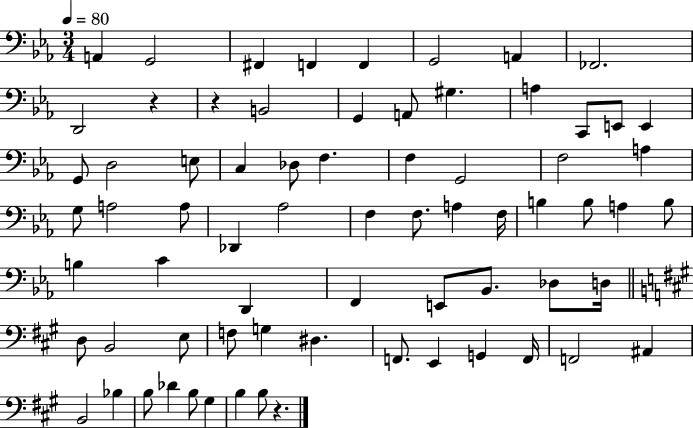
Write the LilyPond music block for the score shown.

{
  \clef bass
  \numericTimeSignature
  \time 3/4
  \key ees \major
  \tempo 4 = 80
  a,4 g,2 | fis,4 f,4 f,4 | g,2 a,4 | fes,2. | \break d,2 r4 | r4 b,2 | g,4 a,8 gis4. | a4 c,8 e,8 e,4 | \break g,8 d2 e8 | c4 des8 f4. | f4 g,2 | f2 a4 | \break g8 a2 a8 | des,4 aes2 | f4 f8. a4 f16 | b4 b8 a4 b8 | \break b4 c'4 d,4 | f,4 e,8 bes,8. des8 d16 | \bar "||" \break \key a \major d8 b,2 e8 | f8 g4 dis4. | f,8. e,4 g,4 f,16 | f,2 ais,4 | \break b,2 bes4 | b8 des'4 b8 gis4 | b4 b8 r4. | \bar "|."
}